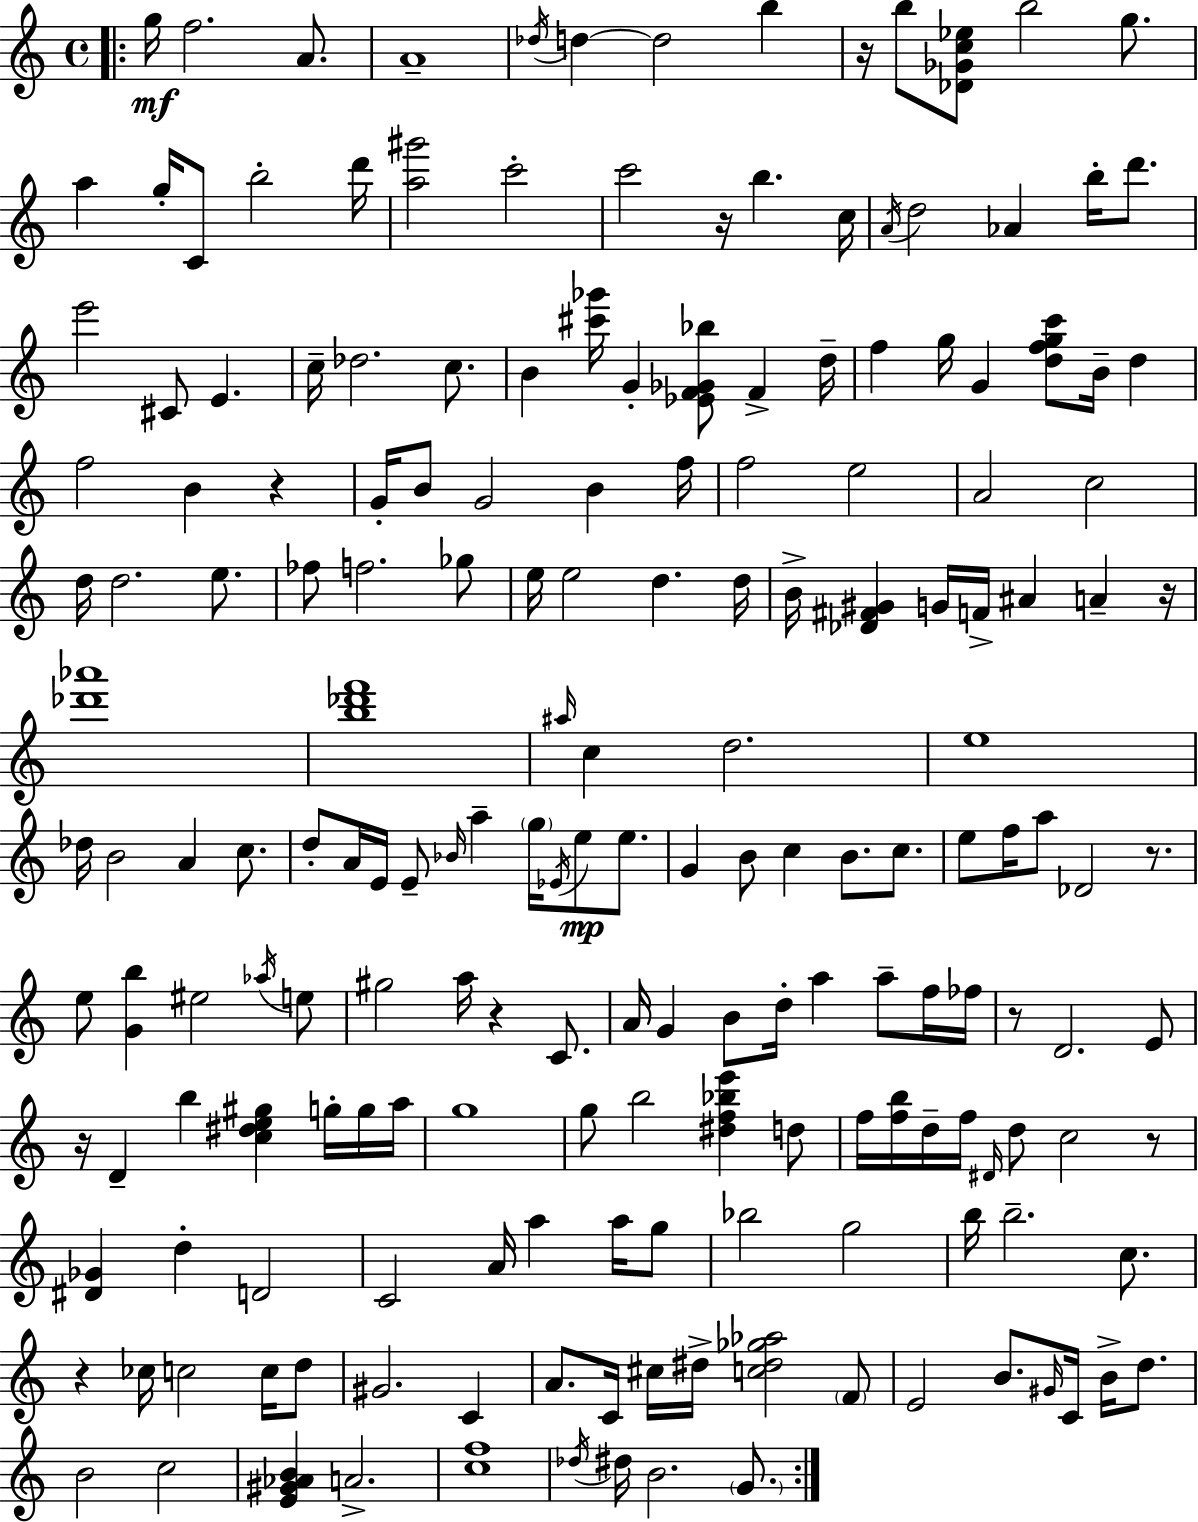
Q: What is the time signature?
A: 4/4